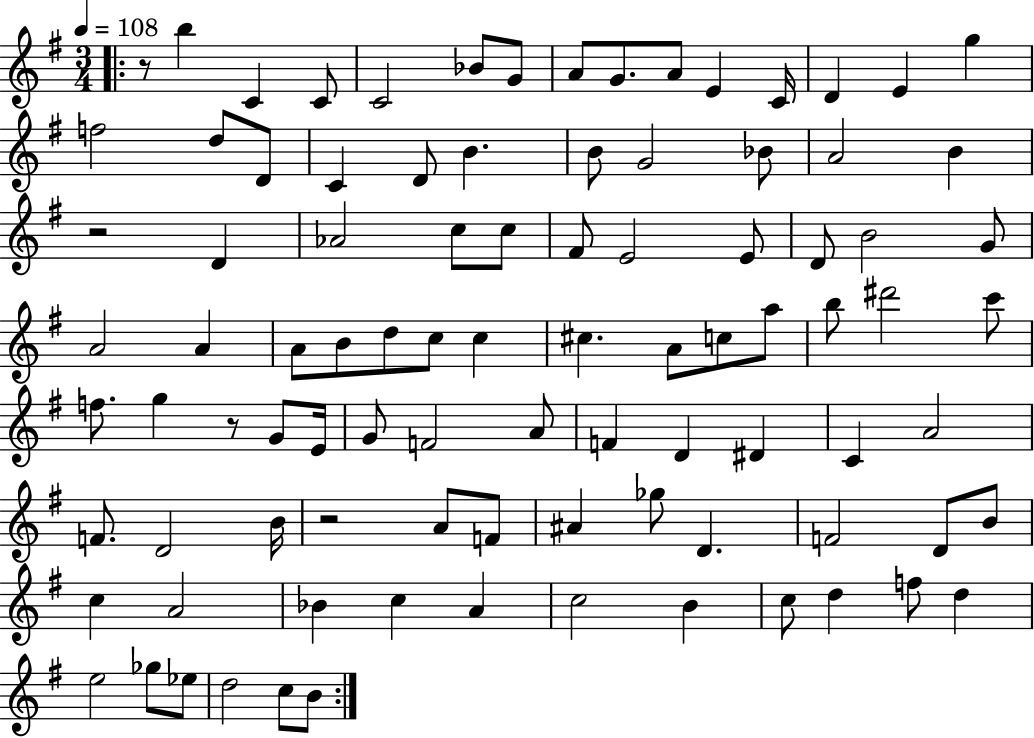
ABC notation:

X:1
T:
M:3/4
L:1/8
Q:1/4=108
K:G
|: z b2 C2 C | C4 _B G | A G3/2 A E2 C/2 | D2 E2 g2 |
=f4 d D | C2 D B3 | B G4 _B | A4 B2 |
z4 D2 | _A4 c c | F E4 E | D B4 G |
A4 A2 | A B d c c2 | ^c3 A =c a | b ^d'4 c' |
=f3/2 g2 z G E/2 | G =F4 A | =F2 D2 ^D2 | C2 A4 |
=F3/2 D4 B/2 | z4 A =F | ^A2 _g D3 | =F4 D B |
c2 A4 | _B2 c2 A2 | c4 B2 | c d2 =f d2 |
e4 _g _e | d4 c B :|